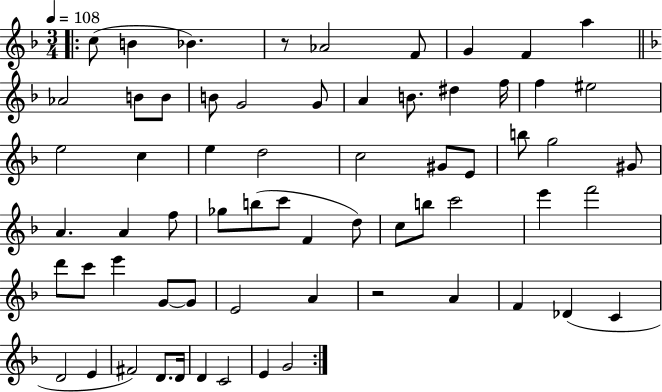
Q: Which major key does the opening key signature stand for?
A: F major